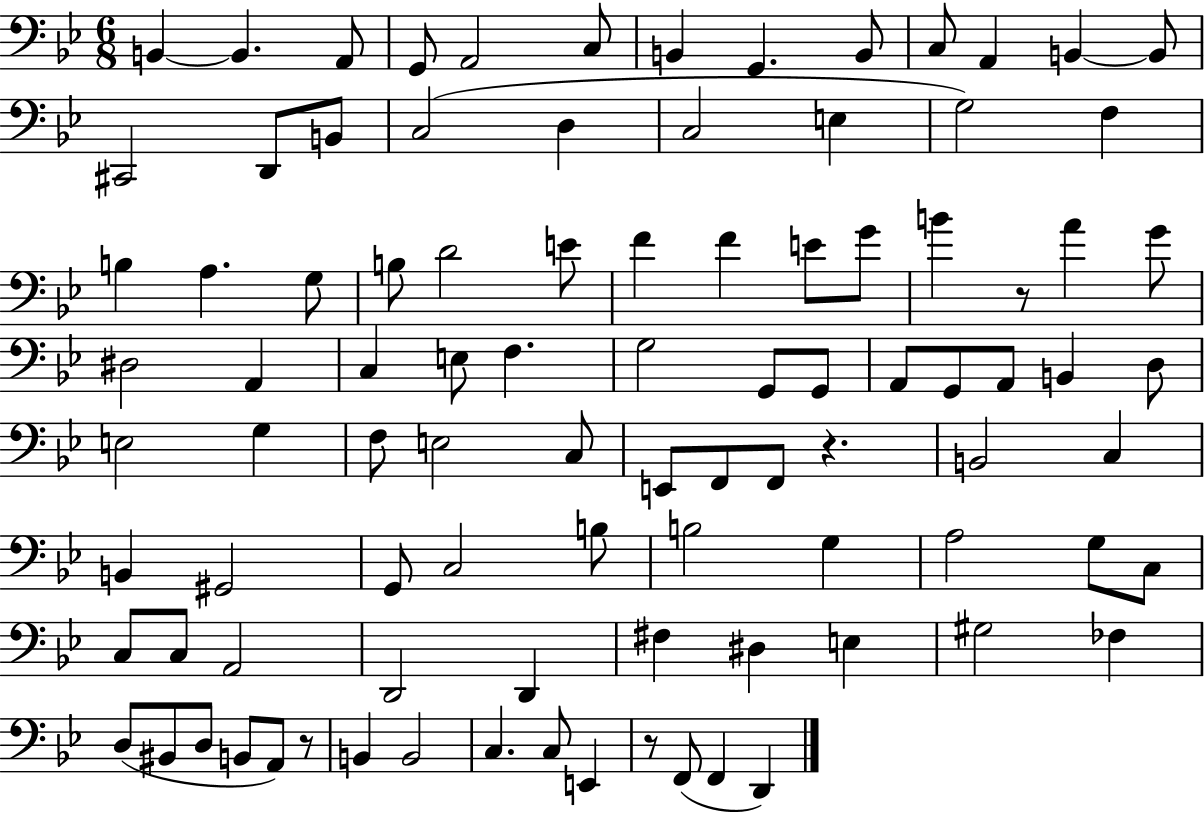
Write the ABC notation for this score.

X:1
T:
M:6/8
L:1/8
K:Bb clef=bass
=B,,2- =B,,3 A,, | G,, A,,4 C, | =B,,2 G,,3 =B,, | C, A,,2 =B,,2- =B,, |
^C,,4 D,, =B,, | (C,4 D,2 | C,4 =E,2 | G,4) F,2 |
=B,2 A,3 G, | =B, D4 =E | F2 F2 =E G | =B2 z A2 G |
^D,4 A,,2 | C,2 =E, F,3 | G,4 G,, G,, | A,, G,, A,, =B,,2 D, |
=E,4 G,2 | F, =E,4 C, | =E,, F,, F,, z3 | =B,,4 C,2 |
=B,,2 ^G,,4 | G,, C,4 =B, | =B,4 G,2 | A,4 G, C, |
C, C, A,,4 | D,,4 D,,2 | ^F,2 ^D,2 =E,2 | ^G,4 _F,2 |
(D, ^B,, D, =B,, A,,) z | =B,,2 =B,,4 | C,3 C, =E,,2 | z (F,, F,,2 D,,2) |]